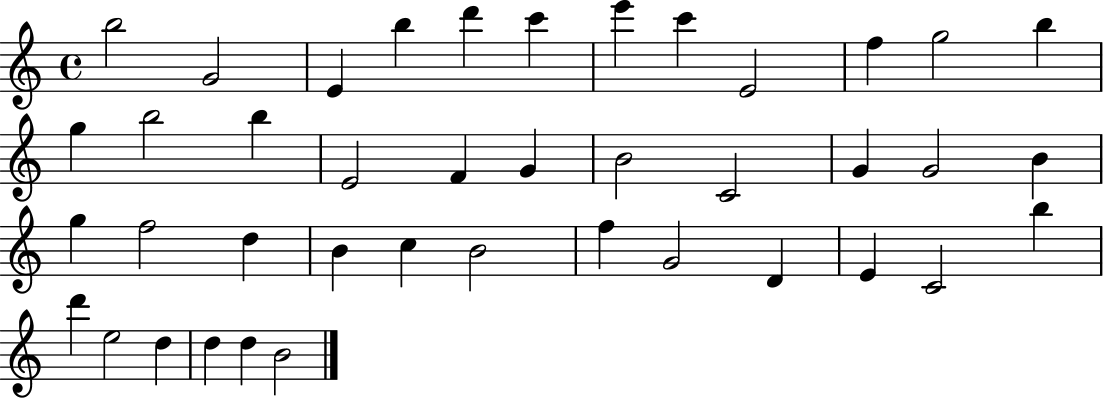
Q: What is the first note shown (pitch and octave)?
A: B5